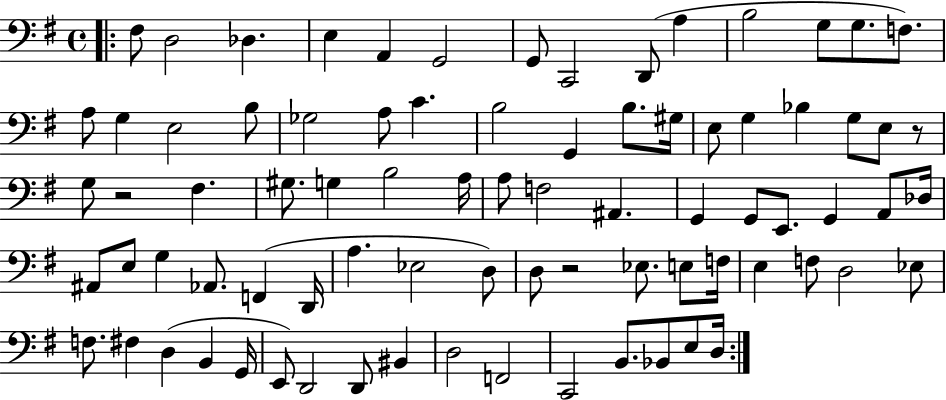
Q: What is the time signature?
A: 4/4